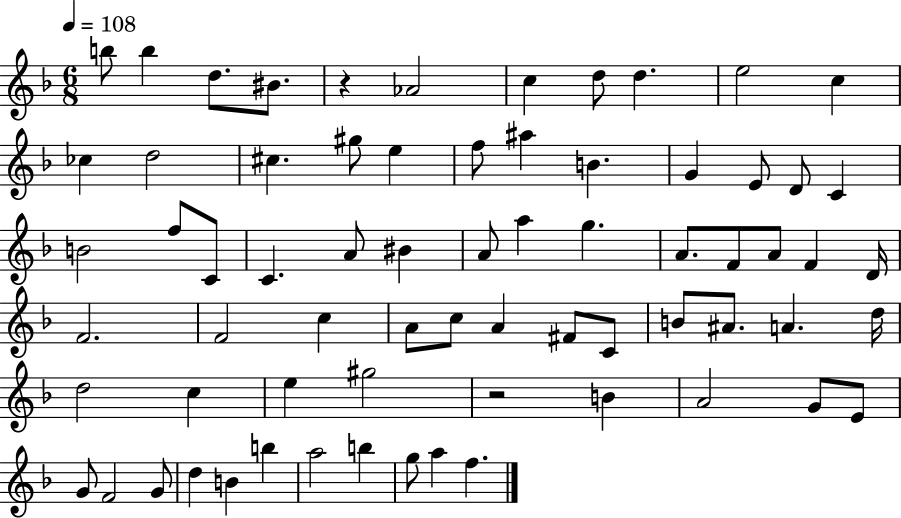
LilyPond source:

{
  \clef treble
  \numericTimeSignature
  \time 6/8
  \key f \major
  \tempo 4 = 108
  b''8 b''4 d''8. bis'8. | r4 aes'2 | c''4 d''8 d''4. | e''2 c''4 | \break ces''4 d''2 | cis''4. gis''8 e''4 | f''8 ais''4 b'4. | g'4 e'8 d'8 c'4 | \break b'2 f''8 c'8 | c'4. a'8 bis'4 | a'8 a''4 g''4. | a'8. f'8 a'8 f'4 d'16 | \break f'2. | f'2 c''4 | a'8 c''8 a'4 fis'8 c'8 | b'8 ais'8. a'4. d''16 | \break d''2 c''4 | e''4 gis''2 | r2 b'4 | a'2 g'8 e'8 | \break g'8 f'2 g'8 | d''4 b'4 b''4 | a''2 b''4 | g''8 a''4 f''4. | \break \bar "|."
}